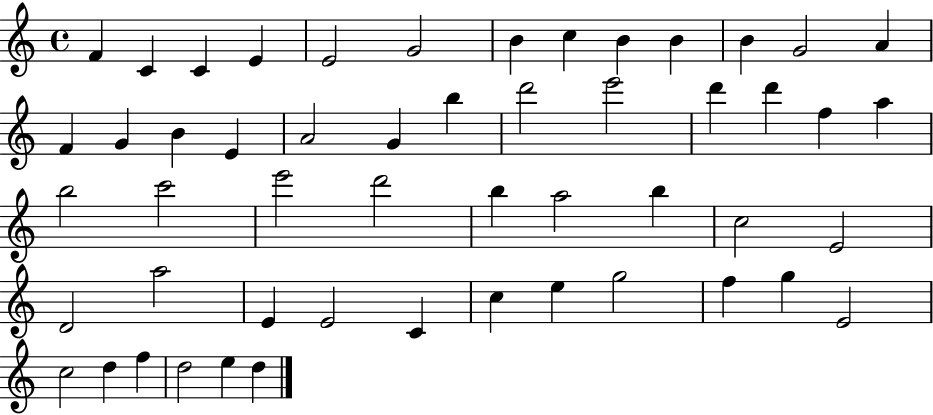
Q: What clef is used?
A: treble